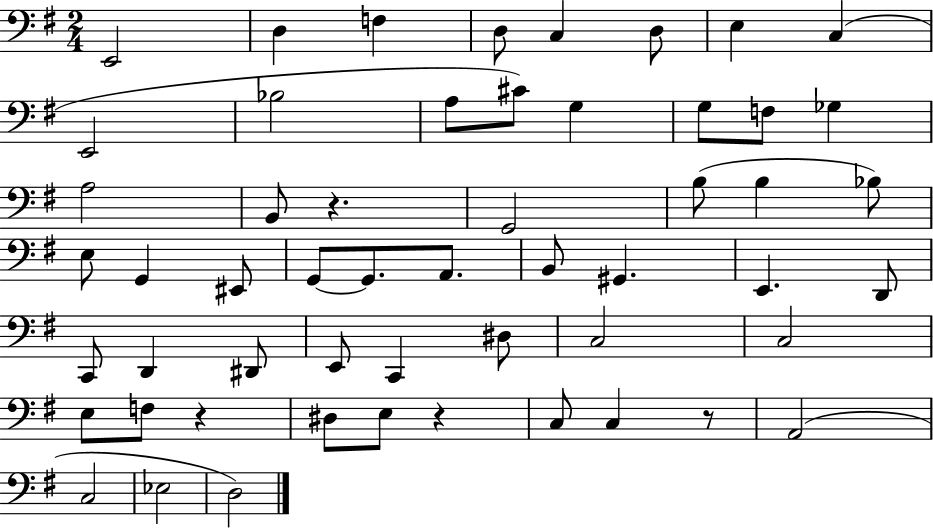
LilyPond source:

{
  \clef bass
  \numericTimeSignature
  \time 2/4
  \key g \major
  e,2 | d4 f4 | d8 c4 d8 | e4 c4( | \break e,2 | bes2 | a8 cis'8) g4 | g8 f8 ges4 | \break a2 | b,8 r4. | g,2 | b8( b4 bes8) | \break e8 g,4 eis,8 | g,8~ g,8. a,8. | b,8 gis,4. | e,4. d,8 | \break c,8 d,4 dis,8 | e,8 c,4 dis8 | c2 | c2 | \break e8 f8 r4 | dis8 e8 r4 | c8 c4 r8 | a,2( | \break c2 | ees2 | d2) | \bar "|."
}